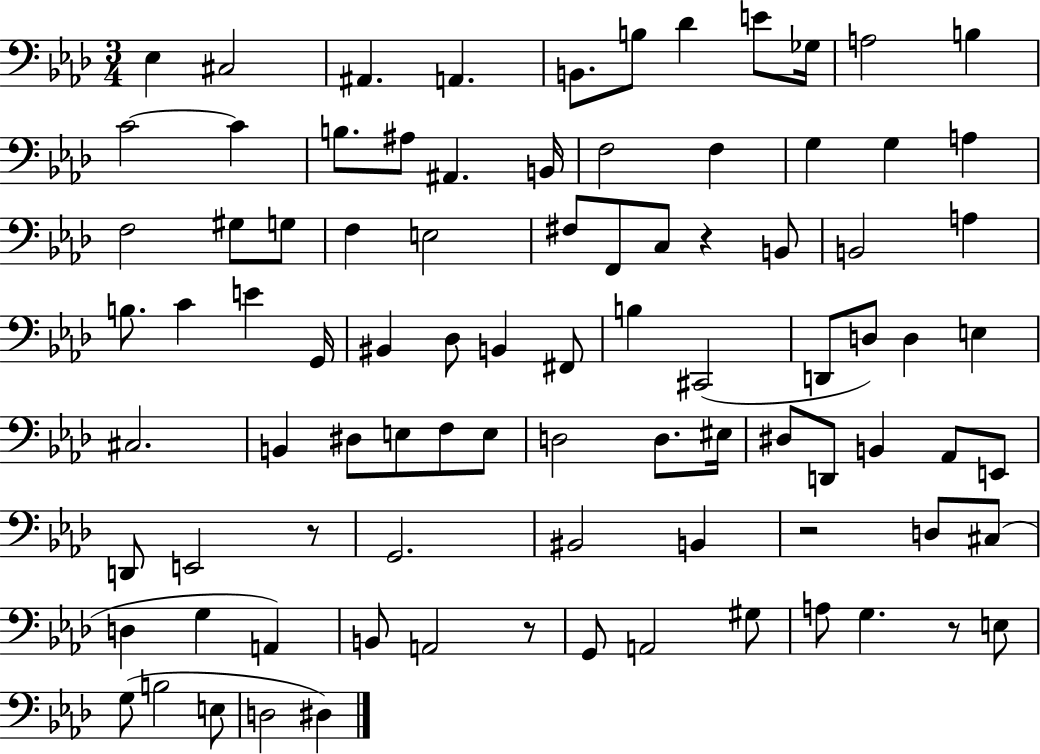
Eb3/q C#3/h A#2/q. A2/q. B2/e. B3/e Db4/q E4/e Gb3/s A3/h B3/q C4/h C4/q B3/e. A#3/e A#2/q. B2/s F3/h F3/q G3/q G3/q A3/q F3/h G#3/e G3/e F3/q E3/h F#3/e F2/e C3/e R/q B2/e B2/h A3/q B3/e. C4/q E4/q G2/s B#2/q Db3/e B2/q F#2/e B3/q C#2/h D2/e D3/e D3/q E3/q C#3/h. B2/q D#3/e E3/e F3/e E3/e D3/h D3/e. E#3/s D#3/e D2/e B2/q Ab2/e E2/e D2/e E2/h R/e G2/h. B#2/h B2/q R/h D3/e C#3/e D3/q G3/q A2/q B2/e A2/h R/e G2/e A2/h G#3/e A3/e G3/q. R/e E3/e G3/e B3/h E3/e D3/h D#3/q